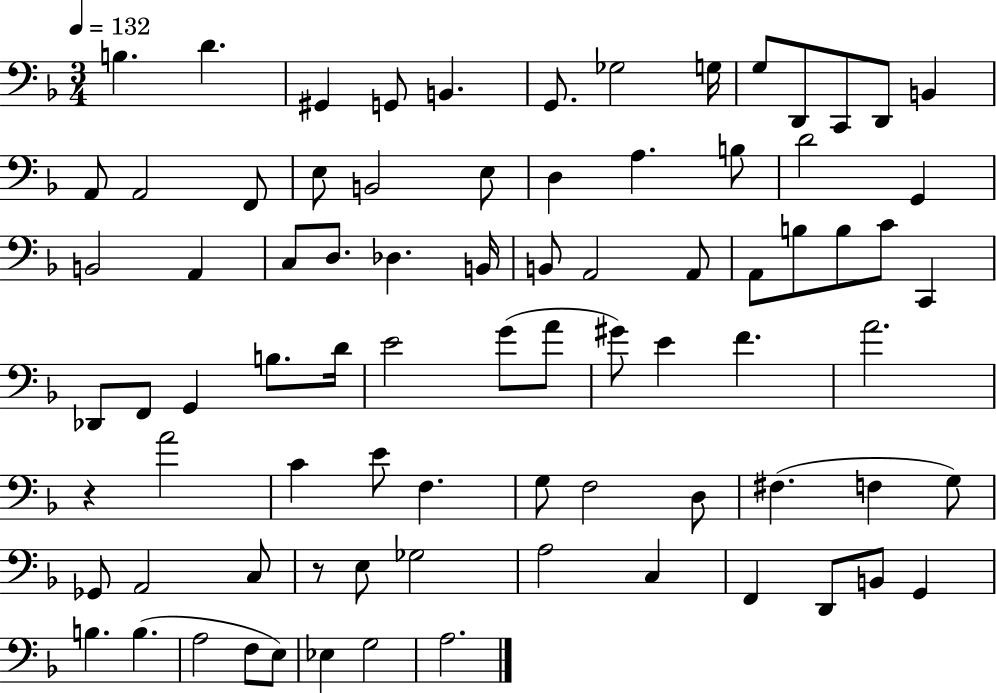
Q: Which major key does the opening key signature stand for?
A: F major